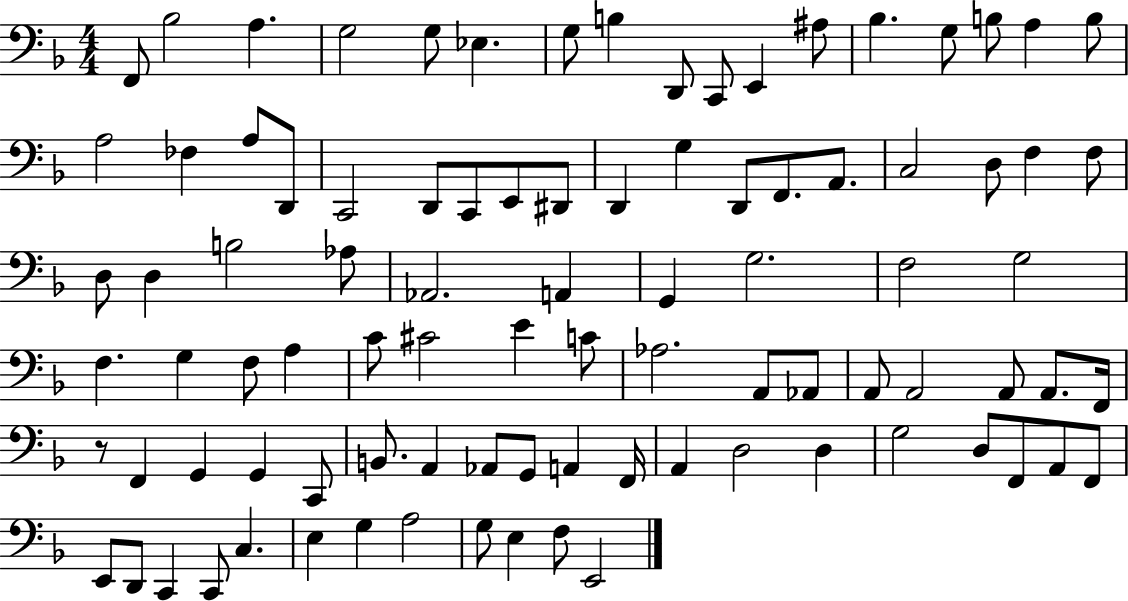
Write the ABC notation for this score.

X:1
T:
M:4/4
L:1/8
K:F clef=bass
F,, B,4 A,3 | G,4 G, _E,3 | G, =B,2 D,, C,, E,,2 ^A, | B,3 G, =B, A,2 =B, |
A,4 _F,2 A, D,, | C,,4 D,, C,, E,, ^D,, | D,,2 G,2 D,, F,,3/2 A,,3/2 | C,4 D, F,2 F, |
D, D,2 =B,4 _A, | _A,,6 =A,,2 | G,,2 G,6 | F,4 G,4 |
F,3 G,2 F, A,2 | C ^C4 E2 =C | _A,6 =A,, _A,, | A,, A,,4 A,, A,,3/2 F,,/2 |
z F,,2 G,,2 G,,2 C,, | =B,,3/2 A,,2 _A,, G,, =A,,2 F,,/2 | A,,2 D,4 D,2 | G,4 D, F,, A,, F,, |
E,, D,, C,,2 C,, C,3 | E,2 G,2 A,4 | G, E,2 F, E,,4 |]